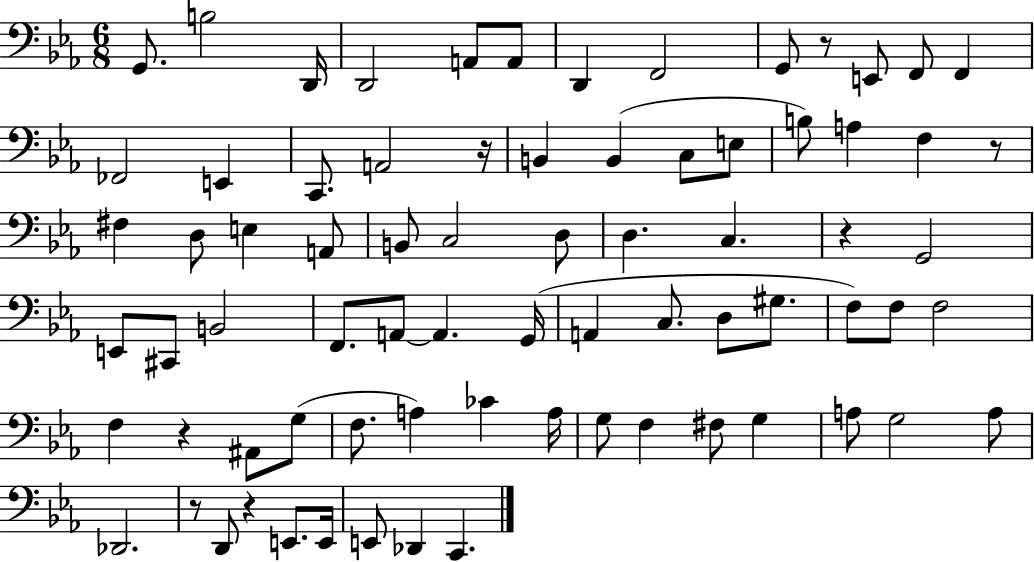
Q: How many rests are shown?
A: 7